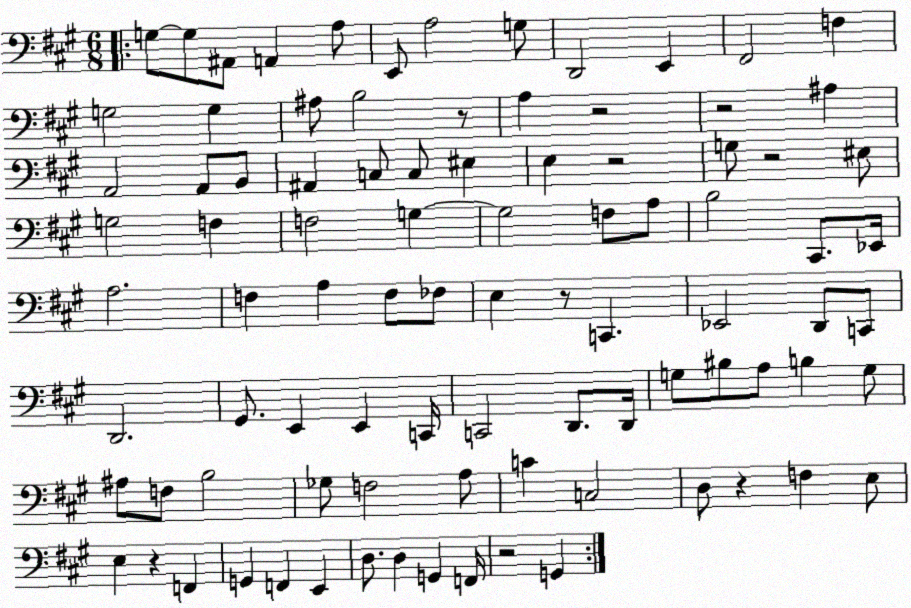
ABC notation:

X:1
T:
M:6/8
L:1/8
K:A clef=bass
|: =G,- =G, ^A,, =A,,2 =A, | E,, A,4 =G, | D,,4 E,,2 | F,,4 =F,2 |
=G,4 =G,2 | ^A, B,4 z | A,2 z4 | z4 ^A,2 |
A,,4 A,, B,, | ^A,,2 =C, =C, ^E,2 | E,2 z4 | =G, z4 ^E, |
=G,4 =F,2 | =F,4 =G,2- | =G,4 =F, A, | B,4 C,,3/2 _E,,/2 |
A,6 | =F,2 A,2 =F, _F, | E,2 z =C,,3 | _E,,4 D,, =C,, |
D,,6 | G,,3/2 E,,2 E,,2 =C,,/2 | =C,,4 D,,3/2 D,,/2 | =G, ^B, A, =B,2 =G, |
^A, =F, B,4 | _G, =F,4 A, | =C2 =C,4 | D, z2 =F,2 E, |
E,2 z2 =F,,2 | =G,,2 =F,,2 E,,2 | D,3/2 D,2 =G,,2 =F,,/2 | z4 =G,,2 :|